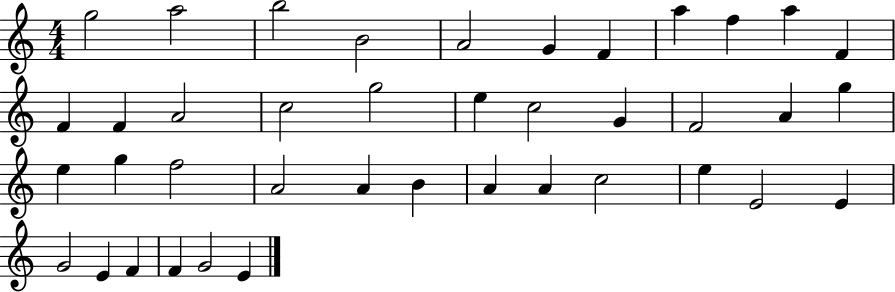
{
  \clef treble
  \numericTimeSignature
  \time 4/4
  \key c \major
  g''2 a''2 | b''2 b'2 | a'2 g'4 f'4 | a''4 f''4 a''4 f'4 | \break f'4 f'4 a'2 | c''2 g''2 | e''4 c''2 g'4 | f'2 a'4 g''4 | \break e''4 g''4 f''2 | a'2 a'4 b'4 | a'4 a'4 c''2 | e''4 e'2 e'4 | \break g'2 e'4 f'4 | f'4 g'2 e'4 | \bar "|."
}